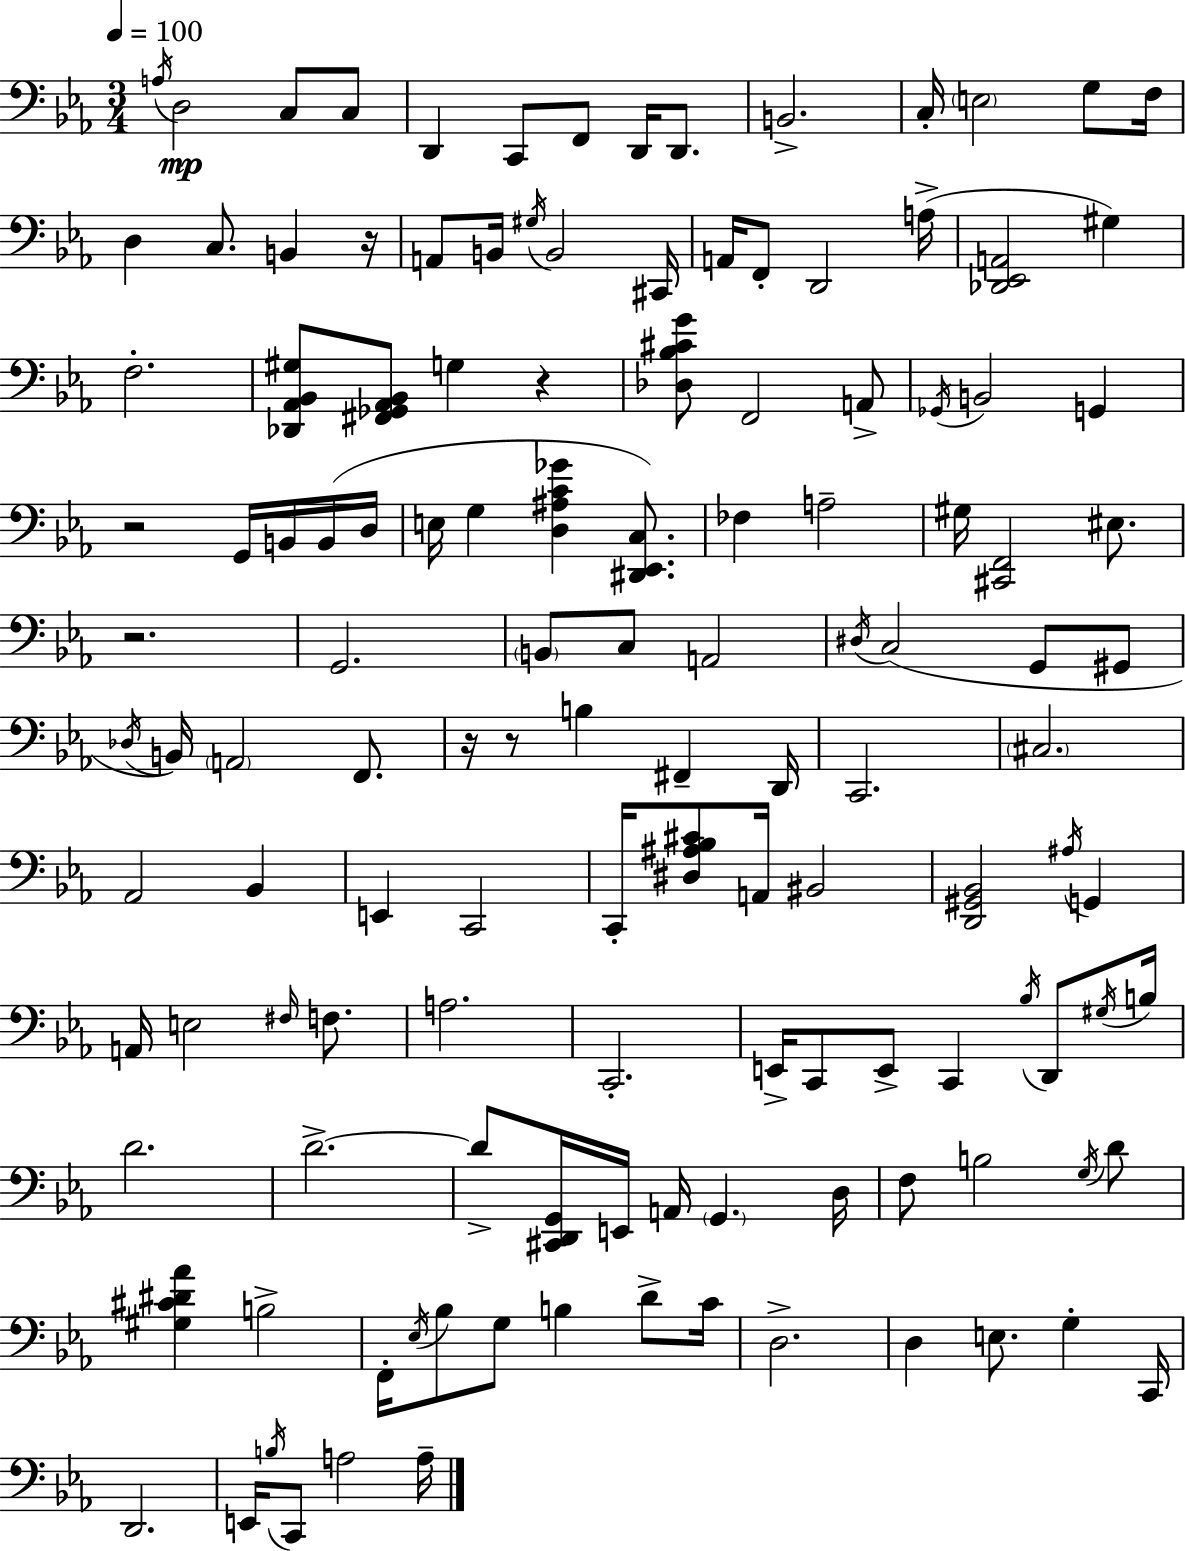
{A3/s} D3/h C3/e C3/e D2/q C2/e F2/e D2/s D2/e. B2/h. C3/s E3/h G3/e F3/s D3/q C3/e. B2/q R/s A2/e B2/s {G#3/s} B2/h C#2/s A2/s F2/e D2/h A3/s [Db2,Eb2,A2]/h G#3/q F3/h. [Db2,Ab2,Bb2,G#3]/e [F#2,Gb2,Ab2,Bb2]/e G3/q R/q [Db3,Bb3,C#4,G4]/e F2/h A2/e {Gb2/s} B2/h G2/q R/h G2/s B2/s B2/s D3/s E3/s G3/q [D3,A#3,C4,Gb4]/q [D#2,Eb2,C3]/e. Fb3/q A3/h G#3/s [C#2,F2]/h E#3/e. R/h. G2/h. B2/e C3/e A2/h {D#3/s} C3/h G2/e G#2/e {Db3/s} B2/s A2/h F2/e. R/s R/e B3/q F#2/q D2/s C2/h. C#3/h. Ab2/h Bb2/q E2/q C2/h C2/s [D#3,A#3,Bb3,C#4]/e A2/s B#2/h [D2,G#2,Bb2]/h {A#3/s} G2/q A2/s E3/h {F#3/s} F3/e. A3/h. C2/h. E2/s C2/e E2/e C2/q {Bb3/s} D2/e {G#3/s} B3/s D4/h. D4/h. D4/e [C#2,D2,G2]/s E2/s A2/s G2/q. D3/s F3/e B3/h {G3/s} D4/e [G#3,C#4,D#4,Ab4]/q B3/h F2/s {Eb3/s} Bb3/e G3/e B3/q D4/e C4/s D3/h. D3/q E3/e. G3/q C2/s D2/h. E2/s {B3/s} C2/e A3/h A3/s